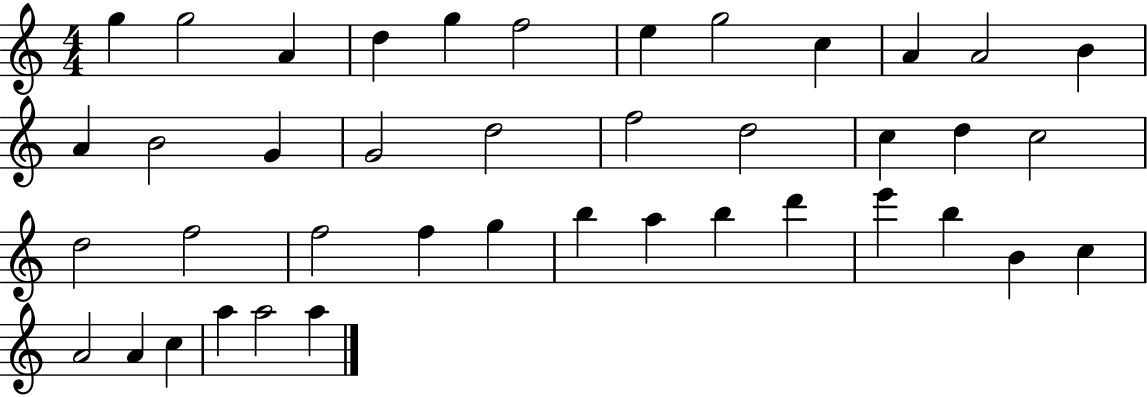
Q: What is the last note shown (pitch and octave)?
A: A5